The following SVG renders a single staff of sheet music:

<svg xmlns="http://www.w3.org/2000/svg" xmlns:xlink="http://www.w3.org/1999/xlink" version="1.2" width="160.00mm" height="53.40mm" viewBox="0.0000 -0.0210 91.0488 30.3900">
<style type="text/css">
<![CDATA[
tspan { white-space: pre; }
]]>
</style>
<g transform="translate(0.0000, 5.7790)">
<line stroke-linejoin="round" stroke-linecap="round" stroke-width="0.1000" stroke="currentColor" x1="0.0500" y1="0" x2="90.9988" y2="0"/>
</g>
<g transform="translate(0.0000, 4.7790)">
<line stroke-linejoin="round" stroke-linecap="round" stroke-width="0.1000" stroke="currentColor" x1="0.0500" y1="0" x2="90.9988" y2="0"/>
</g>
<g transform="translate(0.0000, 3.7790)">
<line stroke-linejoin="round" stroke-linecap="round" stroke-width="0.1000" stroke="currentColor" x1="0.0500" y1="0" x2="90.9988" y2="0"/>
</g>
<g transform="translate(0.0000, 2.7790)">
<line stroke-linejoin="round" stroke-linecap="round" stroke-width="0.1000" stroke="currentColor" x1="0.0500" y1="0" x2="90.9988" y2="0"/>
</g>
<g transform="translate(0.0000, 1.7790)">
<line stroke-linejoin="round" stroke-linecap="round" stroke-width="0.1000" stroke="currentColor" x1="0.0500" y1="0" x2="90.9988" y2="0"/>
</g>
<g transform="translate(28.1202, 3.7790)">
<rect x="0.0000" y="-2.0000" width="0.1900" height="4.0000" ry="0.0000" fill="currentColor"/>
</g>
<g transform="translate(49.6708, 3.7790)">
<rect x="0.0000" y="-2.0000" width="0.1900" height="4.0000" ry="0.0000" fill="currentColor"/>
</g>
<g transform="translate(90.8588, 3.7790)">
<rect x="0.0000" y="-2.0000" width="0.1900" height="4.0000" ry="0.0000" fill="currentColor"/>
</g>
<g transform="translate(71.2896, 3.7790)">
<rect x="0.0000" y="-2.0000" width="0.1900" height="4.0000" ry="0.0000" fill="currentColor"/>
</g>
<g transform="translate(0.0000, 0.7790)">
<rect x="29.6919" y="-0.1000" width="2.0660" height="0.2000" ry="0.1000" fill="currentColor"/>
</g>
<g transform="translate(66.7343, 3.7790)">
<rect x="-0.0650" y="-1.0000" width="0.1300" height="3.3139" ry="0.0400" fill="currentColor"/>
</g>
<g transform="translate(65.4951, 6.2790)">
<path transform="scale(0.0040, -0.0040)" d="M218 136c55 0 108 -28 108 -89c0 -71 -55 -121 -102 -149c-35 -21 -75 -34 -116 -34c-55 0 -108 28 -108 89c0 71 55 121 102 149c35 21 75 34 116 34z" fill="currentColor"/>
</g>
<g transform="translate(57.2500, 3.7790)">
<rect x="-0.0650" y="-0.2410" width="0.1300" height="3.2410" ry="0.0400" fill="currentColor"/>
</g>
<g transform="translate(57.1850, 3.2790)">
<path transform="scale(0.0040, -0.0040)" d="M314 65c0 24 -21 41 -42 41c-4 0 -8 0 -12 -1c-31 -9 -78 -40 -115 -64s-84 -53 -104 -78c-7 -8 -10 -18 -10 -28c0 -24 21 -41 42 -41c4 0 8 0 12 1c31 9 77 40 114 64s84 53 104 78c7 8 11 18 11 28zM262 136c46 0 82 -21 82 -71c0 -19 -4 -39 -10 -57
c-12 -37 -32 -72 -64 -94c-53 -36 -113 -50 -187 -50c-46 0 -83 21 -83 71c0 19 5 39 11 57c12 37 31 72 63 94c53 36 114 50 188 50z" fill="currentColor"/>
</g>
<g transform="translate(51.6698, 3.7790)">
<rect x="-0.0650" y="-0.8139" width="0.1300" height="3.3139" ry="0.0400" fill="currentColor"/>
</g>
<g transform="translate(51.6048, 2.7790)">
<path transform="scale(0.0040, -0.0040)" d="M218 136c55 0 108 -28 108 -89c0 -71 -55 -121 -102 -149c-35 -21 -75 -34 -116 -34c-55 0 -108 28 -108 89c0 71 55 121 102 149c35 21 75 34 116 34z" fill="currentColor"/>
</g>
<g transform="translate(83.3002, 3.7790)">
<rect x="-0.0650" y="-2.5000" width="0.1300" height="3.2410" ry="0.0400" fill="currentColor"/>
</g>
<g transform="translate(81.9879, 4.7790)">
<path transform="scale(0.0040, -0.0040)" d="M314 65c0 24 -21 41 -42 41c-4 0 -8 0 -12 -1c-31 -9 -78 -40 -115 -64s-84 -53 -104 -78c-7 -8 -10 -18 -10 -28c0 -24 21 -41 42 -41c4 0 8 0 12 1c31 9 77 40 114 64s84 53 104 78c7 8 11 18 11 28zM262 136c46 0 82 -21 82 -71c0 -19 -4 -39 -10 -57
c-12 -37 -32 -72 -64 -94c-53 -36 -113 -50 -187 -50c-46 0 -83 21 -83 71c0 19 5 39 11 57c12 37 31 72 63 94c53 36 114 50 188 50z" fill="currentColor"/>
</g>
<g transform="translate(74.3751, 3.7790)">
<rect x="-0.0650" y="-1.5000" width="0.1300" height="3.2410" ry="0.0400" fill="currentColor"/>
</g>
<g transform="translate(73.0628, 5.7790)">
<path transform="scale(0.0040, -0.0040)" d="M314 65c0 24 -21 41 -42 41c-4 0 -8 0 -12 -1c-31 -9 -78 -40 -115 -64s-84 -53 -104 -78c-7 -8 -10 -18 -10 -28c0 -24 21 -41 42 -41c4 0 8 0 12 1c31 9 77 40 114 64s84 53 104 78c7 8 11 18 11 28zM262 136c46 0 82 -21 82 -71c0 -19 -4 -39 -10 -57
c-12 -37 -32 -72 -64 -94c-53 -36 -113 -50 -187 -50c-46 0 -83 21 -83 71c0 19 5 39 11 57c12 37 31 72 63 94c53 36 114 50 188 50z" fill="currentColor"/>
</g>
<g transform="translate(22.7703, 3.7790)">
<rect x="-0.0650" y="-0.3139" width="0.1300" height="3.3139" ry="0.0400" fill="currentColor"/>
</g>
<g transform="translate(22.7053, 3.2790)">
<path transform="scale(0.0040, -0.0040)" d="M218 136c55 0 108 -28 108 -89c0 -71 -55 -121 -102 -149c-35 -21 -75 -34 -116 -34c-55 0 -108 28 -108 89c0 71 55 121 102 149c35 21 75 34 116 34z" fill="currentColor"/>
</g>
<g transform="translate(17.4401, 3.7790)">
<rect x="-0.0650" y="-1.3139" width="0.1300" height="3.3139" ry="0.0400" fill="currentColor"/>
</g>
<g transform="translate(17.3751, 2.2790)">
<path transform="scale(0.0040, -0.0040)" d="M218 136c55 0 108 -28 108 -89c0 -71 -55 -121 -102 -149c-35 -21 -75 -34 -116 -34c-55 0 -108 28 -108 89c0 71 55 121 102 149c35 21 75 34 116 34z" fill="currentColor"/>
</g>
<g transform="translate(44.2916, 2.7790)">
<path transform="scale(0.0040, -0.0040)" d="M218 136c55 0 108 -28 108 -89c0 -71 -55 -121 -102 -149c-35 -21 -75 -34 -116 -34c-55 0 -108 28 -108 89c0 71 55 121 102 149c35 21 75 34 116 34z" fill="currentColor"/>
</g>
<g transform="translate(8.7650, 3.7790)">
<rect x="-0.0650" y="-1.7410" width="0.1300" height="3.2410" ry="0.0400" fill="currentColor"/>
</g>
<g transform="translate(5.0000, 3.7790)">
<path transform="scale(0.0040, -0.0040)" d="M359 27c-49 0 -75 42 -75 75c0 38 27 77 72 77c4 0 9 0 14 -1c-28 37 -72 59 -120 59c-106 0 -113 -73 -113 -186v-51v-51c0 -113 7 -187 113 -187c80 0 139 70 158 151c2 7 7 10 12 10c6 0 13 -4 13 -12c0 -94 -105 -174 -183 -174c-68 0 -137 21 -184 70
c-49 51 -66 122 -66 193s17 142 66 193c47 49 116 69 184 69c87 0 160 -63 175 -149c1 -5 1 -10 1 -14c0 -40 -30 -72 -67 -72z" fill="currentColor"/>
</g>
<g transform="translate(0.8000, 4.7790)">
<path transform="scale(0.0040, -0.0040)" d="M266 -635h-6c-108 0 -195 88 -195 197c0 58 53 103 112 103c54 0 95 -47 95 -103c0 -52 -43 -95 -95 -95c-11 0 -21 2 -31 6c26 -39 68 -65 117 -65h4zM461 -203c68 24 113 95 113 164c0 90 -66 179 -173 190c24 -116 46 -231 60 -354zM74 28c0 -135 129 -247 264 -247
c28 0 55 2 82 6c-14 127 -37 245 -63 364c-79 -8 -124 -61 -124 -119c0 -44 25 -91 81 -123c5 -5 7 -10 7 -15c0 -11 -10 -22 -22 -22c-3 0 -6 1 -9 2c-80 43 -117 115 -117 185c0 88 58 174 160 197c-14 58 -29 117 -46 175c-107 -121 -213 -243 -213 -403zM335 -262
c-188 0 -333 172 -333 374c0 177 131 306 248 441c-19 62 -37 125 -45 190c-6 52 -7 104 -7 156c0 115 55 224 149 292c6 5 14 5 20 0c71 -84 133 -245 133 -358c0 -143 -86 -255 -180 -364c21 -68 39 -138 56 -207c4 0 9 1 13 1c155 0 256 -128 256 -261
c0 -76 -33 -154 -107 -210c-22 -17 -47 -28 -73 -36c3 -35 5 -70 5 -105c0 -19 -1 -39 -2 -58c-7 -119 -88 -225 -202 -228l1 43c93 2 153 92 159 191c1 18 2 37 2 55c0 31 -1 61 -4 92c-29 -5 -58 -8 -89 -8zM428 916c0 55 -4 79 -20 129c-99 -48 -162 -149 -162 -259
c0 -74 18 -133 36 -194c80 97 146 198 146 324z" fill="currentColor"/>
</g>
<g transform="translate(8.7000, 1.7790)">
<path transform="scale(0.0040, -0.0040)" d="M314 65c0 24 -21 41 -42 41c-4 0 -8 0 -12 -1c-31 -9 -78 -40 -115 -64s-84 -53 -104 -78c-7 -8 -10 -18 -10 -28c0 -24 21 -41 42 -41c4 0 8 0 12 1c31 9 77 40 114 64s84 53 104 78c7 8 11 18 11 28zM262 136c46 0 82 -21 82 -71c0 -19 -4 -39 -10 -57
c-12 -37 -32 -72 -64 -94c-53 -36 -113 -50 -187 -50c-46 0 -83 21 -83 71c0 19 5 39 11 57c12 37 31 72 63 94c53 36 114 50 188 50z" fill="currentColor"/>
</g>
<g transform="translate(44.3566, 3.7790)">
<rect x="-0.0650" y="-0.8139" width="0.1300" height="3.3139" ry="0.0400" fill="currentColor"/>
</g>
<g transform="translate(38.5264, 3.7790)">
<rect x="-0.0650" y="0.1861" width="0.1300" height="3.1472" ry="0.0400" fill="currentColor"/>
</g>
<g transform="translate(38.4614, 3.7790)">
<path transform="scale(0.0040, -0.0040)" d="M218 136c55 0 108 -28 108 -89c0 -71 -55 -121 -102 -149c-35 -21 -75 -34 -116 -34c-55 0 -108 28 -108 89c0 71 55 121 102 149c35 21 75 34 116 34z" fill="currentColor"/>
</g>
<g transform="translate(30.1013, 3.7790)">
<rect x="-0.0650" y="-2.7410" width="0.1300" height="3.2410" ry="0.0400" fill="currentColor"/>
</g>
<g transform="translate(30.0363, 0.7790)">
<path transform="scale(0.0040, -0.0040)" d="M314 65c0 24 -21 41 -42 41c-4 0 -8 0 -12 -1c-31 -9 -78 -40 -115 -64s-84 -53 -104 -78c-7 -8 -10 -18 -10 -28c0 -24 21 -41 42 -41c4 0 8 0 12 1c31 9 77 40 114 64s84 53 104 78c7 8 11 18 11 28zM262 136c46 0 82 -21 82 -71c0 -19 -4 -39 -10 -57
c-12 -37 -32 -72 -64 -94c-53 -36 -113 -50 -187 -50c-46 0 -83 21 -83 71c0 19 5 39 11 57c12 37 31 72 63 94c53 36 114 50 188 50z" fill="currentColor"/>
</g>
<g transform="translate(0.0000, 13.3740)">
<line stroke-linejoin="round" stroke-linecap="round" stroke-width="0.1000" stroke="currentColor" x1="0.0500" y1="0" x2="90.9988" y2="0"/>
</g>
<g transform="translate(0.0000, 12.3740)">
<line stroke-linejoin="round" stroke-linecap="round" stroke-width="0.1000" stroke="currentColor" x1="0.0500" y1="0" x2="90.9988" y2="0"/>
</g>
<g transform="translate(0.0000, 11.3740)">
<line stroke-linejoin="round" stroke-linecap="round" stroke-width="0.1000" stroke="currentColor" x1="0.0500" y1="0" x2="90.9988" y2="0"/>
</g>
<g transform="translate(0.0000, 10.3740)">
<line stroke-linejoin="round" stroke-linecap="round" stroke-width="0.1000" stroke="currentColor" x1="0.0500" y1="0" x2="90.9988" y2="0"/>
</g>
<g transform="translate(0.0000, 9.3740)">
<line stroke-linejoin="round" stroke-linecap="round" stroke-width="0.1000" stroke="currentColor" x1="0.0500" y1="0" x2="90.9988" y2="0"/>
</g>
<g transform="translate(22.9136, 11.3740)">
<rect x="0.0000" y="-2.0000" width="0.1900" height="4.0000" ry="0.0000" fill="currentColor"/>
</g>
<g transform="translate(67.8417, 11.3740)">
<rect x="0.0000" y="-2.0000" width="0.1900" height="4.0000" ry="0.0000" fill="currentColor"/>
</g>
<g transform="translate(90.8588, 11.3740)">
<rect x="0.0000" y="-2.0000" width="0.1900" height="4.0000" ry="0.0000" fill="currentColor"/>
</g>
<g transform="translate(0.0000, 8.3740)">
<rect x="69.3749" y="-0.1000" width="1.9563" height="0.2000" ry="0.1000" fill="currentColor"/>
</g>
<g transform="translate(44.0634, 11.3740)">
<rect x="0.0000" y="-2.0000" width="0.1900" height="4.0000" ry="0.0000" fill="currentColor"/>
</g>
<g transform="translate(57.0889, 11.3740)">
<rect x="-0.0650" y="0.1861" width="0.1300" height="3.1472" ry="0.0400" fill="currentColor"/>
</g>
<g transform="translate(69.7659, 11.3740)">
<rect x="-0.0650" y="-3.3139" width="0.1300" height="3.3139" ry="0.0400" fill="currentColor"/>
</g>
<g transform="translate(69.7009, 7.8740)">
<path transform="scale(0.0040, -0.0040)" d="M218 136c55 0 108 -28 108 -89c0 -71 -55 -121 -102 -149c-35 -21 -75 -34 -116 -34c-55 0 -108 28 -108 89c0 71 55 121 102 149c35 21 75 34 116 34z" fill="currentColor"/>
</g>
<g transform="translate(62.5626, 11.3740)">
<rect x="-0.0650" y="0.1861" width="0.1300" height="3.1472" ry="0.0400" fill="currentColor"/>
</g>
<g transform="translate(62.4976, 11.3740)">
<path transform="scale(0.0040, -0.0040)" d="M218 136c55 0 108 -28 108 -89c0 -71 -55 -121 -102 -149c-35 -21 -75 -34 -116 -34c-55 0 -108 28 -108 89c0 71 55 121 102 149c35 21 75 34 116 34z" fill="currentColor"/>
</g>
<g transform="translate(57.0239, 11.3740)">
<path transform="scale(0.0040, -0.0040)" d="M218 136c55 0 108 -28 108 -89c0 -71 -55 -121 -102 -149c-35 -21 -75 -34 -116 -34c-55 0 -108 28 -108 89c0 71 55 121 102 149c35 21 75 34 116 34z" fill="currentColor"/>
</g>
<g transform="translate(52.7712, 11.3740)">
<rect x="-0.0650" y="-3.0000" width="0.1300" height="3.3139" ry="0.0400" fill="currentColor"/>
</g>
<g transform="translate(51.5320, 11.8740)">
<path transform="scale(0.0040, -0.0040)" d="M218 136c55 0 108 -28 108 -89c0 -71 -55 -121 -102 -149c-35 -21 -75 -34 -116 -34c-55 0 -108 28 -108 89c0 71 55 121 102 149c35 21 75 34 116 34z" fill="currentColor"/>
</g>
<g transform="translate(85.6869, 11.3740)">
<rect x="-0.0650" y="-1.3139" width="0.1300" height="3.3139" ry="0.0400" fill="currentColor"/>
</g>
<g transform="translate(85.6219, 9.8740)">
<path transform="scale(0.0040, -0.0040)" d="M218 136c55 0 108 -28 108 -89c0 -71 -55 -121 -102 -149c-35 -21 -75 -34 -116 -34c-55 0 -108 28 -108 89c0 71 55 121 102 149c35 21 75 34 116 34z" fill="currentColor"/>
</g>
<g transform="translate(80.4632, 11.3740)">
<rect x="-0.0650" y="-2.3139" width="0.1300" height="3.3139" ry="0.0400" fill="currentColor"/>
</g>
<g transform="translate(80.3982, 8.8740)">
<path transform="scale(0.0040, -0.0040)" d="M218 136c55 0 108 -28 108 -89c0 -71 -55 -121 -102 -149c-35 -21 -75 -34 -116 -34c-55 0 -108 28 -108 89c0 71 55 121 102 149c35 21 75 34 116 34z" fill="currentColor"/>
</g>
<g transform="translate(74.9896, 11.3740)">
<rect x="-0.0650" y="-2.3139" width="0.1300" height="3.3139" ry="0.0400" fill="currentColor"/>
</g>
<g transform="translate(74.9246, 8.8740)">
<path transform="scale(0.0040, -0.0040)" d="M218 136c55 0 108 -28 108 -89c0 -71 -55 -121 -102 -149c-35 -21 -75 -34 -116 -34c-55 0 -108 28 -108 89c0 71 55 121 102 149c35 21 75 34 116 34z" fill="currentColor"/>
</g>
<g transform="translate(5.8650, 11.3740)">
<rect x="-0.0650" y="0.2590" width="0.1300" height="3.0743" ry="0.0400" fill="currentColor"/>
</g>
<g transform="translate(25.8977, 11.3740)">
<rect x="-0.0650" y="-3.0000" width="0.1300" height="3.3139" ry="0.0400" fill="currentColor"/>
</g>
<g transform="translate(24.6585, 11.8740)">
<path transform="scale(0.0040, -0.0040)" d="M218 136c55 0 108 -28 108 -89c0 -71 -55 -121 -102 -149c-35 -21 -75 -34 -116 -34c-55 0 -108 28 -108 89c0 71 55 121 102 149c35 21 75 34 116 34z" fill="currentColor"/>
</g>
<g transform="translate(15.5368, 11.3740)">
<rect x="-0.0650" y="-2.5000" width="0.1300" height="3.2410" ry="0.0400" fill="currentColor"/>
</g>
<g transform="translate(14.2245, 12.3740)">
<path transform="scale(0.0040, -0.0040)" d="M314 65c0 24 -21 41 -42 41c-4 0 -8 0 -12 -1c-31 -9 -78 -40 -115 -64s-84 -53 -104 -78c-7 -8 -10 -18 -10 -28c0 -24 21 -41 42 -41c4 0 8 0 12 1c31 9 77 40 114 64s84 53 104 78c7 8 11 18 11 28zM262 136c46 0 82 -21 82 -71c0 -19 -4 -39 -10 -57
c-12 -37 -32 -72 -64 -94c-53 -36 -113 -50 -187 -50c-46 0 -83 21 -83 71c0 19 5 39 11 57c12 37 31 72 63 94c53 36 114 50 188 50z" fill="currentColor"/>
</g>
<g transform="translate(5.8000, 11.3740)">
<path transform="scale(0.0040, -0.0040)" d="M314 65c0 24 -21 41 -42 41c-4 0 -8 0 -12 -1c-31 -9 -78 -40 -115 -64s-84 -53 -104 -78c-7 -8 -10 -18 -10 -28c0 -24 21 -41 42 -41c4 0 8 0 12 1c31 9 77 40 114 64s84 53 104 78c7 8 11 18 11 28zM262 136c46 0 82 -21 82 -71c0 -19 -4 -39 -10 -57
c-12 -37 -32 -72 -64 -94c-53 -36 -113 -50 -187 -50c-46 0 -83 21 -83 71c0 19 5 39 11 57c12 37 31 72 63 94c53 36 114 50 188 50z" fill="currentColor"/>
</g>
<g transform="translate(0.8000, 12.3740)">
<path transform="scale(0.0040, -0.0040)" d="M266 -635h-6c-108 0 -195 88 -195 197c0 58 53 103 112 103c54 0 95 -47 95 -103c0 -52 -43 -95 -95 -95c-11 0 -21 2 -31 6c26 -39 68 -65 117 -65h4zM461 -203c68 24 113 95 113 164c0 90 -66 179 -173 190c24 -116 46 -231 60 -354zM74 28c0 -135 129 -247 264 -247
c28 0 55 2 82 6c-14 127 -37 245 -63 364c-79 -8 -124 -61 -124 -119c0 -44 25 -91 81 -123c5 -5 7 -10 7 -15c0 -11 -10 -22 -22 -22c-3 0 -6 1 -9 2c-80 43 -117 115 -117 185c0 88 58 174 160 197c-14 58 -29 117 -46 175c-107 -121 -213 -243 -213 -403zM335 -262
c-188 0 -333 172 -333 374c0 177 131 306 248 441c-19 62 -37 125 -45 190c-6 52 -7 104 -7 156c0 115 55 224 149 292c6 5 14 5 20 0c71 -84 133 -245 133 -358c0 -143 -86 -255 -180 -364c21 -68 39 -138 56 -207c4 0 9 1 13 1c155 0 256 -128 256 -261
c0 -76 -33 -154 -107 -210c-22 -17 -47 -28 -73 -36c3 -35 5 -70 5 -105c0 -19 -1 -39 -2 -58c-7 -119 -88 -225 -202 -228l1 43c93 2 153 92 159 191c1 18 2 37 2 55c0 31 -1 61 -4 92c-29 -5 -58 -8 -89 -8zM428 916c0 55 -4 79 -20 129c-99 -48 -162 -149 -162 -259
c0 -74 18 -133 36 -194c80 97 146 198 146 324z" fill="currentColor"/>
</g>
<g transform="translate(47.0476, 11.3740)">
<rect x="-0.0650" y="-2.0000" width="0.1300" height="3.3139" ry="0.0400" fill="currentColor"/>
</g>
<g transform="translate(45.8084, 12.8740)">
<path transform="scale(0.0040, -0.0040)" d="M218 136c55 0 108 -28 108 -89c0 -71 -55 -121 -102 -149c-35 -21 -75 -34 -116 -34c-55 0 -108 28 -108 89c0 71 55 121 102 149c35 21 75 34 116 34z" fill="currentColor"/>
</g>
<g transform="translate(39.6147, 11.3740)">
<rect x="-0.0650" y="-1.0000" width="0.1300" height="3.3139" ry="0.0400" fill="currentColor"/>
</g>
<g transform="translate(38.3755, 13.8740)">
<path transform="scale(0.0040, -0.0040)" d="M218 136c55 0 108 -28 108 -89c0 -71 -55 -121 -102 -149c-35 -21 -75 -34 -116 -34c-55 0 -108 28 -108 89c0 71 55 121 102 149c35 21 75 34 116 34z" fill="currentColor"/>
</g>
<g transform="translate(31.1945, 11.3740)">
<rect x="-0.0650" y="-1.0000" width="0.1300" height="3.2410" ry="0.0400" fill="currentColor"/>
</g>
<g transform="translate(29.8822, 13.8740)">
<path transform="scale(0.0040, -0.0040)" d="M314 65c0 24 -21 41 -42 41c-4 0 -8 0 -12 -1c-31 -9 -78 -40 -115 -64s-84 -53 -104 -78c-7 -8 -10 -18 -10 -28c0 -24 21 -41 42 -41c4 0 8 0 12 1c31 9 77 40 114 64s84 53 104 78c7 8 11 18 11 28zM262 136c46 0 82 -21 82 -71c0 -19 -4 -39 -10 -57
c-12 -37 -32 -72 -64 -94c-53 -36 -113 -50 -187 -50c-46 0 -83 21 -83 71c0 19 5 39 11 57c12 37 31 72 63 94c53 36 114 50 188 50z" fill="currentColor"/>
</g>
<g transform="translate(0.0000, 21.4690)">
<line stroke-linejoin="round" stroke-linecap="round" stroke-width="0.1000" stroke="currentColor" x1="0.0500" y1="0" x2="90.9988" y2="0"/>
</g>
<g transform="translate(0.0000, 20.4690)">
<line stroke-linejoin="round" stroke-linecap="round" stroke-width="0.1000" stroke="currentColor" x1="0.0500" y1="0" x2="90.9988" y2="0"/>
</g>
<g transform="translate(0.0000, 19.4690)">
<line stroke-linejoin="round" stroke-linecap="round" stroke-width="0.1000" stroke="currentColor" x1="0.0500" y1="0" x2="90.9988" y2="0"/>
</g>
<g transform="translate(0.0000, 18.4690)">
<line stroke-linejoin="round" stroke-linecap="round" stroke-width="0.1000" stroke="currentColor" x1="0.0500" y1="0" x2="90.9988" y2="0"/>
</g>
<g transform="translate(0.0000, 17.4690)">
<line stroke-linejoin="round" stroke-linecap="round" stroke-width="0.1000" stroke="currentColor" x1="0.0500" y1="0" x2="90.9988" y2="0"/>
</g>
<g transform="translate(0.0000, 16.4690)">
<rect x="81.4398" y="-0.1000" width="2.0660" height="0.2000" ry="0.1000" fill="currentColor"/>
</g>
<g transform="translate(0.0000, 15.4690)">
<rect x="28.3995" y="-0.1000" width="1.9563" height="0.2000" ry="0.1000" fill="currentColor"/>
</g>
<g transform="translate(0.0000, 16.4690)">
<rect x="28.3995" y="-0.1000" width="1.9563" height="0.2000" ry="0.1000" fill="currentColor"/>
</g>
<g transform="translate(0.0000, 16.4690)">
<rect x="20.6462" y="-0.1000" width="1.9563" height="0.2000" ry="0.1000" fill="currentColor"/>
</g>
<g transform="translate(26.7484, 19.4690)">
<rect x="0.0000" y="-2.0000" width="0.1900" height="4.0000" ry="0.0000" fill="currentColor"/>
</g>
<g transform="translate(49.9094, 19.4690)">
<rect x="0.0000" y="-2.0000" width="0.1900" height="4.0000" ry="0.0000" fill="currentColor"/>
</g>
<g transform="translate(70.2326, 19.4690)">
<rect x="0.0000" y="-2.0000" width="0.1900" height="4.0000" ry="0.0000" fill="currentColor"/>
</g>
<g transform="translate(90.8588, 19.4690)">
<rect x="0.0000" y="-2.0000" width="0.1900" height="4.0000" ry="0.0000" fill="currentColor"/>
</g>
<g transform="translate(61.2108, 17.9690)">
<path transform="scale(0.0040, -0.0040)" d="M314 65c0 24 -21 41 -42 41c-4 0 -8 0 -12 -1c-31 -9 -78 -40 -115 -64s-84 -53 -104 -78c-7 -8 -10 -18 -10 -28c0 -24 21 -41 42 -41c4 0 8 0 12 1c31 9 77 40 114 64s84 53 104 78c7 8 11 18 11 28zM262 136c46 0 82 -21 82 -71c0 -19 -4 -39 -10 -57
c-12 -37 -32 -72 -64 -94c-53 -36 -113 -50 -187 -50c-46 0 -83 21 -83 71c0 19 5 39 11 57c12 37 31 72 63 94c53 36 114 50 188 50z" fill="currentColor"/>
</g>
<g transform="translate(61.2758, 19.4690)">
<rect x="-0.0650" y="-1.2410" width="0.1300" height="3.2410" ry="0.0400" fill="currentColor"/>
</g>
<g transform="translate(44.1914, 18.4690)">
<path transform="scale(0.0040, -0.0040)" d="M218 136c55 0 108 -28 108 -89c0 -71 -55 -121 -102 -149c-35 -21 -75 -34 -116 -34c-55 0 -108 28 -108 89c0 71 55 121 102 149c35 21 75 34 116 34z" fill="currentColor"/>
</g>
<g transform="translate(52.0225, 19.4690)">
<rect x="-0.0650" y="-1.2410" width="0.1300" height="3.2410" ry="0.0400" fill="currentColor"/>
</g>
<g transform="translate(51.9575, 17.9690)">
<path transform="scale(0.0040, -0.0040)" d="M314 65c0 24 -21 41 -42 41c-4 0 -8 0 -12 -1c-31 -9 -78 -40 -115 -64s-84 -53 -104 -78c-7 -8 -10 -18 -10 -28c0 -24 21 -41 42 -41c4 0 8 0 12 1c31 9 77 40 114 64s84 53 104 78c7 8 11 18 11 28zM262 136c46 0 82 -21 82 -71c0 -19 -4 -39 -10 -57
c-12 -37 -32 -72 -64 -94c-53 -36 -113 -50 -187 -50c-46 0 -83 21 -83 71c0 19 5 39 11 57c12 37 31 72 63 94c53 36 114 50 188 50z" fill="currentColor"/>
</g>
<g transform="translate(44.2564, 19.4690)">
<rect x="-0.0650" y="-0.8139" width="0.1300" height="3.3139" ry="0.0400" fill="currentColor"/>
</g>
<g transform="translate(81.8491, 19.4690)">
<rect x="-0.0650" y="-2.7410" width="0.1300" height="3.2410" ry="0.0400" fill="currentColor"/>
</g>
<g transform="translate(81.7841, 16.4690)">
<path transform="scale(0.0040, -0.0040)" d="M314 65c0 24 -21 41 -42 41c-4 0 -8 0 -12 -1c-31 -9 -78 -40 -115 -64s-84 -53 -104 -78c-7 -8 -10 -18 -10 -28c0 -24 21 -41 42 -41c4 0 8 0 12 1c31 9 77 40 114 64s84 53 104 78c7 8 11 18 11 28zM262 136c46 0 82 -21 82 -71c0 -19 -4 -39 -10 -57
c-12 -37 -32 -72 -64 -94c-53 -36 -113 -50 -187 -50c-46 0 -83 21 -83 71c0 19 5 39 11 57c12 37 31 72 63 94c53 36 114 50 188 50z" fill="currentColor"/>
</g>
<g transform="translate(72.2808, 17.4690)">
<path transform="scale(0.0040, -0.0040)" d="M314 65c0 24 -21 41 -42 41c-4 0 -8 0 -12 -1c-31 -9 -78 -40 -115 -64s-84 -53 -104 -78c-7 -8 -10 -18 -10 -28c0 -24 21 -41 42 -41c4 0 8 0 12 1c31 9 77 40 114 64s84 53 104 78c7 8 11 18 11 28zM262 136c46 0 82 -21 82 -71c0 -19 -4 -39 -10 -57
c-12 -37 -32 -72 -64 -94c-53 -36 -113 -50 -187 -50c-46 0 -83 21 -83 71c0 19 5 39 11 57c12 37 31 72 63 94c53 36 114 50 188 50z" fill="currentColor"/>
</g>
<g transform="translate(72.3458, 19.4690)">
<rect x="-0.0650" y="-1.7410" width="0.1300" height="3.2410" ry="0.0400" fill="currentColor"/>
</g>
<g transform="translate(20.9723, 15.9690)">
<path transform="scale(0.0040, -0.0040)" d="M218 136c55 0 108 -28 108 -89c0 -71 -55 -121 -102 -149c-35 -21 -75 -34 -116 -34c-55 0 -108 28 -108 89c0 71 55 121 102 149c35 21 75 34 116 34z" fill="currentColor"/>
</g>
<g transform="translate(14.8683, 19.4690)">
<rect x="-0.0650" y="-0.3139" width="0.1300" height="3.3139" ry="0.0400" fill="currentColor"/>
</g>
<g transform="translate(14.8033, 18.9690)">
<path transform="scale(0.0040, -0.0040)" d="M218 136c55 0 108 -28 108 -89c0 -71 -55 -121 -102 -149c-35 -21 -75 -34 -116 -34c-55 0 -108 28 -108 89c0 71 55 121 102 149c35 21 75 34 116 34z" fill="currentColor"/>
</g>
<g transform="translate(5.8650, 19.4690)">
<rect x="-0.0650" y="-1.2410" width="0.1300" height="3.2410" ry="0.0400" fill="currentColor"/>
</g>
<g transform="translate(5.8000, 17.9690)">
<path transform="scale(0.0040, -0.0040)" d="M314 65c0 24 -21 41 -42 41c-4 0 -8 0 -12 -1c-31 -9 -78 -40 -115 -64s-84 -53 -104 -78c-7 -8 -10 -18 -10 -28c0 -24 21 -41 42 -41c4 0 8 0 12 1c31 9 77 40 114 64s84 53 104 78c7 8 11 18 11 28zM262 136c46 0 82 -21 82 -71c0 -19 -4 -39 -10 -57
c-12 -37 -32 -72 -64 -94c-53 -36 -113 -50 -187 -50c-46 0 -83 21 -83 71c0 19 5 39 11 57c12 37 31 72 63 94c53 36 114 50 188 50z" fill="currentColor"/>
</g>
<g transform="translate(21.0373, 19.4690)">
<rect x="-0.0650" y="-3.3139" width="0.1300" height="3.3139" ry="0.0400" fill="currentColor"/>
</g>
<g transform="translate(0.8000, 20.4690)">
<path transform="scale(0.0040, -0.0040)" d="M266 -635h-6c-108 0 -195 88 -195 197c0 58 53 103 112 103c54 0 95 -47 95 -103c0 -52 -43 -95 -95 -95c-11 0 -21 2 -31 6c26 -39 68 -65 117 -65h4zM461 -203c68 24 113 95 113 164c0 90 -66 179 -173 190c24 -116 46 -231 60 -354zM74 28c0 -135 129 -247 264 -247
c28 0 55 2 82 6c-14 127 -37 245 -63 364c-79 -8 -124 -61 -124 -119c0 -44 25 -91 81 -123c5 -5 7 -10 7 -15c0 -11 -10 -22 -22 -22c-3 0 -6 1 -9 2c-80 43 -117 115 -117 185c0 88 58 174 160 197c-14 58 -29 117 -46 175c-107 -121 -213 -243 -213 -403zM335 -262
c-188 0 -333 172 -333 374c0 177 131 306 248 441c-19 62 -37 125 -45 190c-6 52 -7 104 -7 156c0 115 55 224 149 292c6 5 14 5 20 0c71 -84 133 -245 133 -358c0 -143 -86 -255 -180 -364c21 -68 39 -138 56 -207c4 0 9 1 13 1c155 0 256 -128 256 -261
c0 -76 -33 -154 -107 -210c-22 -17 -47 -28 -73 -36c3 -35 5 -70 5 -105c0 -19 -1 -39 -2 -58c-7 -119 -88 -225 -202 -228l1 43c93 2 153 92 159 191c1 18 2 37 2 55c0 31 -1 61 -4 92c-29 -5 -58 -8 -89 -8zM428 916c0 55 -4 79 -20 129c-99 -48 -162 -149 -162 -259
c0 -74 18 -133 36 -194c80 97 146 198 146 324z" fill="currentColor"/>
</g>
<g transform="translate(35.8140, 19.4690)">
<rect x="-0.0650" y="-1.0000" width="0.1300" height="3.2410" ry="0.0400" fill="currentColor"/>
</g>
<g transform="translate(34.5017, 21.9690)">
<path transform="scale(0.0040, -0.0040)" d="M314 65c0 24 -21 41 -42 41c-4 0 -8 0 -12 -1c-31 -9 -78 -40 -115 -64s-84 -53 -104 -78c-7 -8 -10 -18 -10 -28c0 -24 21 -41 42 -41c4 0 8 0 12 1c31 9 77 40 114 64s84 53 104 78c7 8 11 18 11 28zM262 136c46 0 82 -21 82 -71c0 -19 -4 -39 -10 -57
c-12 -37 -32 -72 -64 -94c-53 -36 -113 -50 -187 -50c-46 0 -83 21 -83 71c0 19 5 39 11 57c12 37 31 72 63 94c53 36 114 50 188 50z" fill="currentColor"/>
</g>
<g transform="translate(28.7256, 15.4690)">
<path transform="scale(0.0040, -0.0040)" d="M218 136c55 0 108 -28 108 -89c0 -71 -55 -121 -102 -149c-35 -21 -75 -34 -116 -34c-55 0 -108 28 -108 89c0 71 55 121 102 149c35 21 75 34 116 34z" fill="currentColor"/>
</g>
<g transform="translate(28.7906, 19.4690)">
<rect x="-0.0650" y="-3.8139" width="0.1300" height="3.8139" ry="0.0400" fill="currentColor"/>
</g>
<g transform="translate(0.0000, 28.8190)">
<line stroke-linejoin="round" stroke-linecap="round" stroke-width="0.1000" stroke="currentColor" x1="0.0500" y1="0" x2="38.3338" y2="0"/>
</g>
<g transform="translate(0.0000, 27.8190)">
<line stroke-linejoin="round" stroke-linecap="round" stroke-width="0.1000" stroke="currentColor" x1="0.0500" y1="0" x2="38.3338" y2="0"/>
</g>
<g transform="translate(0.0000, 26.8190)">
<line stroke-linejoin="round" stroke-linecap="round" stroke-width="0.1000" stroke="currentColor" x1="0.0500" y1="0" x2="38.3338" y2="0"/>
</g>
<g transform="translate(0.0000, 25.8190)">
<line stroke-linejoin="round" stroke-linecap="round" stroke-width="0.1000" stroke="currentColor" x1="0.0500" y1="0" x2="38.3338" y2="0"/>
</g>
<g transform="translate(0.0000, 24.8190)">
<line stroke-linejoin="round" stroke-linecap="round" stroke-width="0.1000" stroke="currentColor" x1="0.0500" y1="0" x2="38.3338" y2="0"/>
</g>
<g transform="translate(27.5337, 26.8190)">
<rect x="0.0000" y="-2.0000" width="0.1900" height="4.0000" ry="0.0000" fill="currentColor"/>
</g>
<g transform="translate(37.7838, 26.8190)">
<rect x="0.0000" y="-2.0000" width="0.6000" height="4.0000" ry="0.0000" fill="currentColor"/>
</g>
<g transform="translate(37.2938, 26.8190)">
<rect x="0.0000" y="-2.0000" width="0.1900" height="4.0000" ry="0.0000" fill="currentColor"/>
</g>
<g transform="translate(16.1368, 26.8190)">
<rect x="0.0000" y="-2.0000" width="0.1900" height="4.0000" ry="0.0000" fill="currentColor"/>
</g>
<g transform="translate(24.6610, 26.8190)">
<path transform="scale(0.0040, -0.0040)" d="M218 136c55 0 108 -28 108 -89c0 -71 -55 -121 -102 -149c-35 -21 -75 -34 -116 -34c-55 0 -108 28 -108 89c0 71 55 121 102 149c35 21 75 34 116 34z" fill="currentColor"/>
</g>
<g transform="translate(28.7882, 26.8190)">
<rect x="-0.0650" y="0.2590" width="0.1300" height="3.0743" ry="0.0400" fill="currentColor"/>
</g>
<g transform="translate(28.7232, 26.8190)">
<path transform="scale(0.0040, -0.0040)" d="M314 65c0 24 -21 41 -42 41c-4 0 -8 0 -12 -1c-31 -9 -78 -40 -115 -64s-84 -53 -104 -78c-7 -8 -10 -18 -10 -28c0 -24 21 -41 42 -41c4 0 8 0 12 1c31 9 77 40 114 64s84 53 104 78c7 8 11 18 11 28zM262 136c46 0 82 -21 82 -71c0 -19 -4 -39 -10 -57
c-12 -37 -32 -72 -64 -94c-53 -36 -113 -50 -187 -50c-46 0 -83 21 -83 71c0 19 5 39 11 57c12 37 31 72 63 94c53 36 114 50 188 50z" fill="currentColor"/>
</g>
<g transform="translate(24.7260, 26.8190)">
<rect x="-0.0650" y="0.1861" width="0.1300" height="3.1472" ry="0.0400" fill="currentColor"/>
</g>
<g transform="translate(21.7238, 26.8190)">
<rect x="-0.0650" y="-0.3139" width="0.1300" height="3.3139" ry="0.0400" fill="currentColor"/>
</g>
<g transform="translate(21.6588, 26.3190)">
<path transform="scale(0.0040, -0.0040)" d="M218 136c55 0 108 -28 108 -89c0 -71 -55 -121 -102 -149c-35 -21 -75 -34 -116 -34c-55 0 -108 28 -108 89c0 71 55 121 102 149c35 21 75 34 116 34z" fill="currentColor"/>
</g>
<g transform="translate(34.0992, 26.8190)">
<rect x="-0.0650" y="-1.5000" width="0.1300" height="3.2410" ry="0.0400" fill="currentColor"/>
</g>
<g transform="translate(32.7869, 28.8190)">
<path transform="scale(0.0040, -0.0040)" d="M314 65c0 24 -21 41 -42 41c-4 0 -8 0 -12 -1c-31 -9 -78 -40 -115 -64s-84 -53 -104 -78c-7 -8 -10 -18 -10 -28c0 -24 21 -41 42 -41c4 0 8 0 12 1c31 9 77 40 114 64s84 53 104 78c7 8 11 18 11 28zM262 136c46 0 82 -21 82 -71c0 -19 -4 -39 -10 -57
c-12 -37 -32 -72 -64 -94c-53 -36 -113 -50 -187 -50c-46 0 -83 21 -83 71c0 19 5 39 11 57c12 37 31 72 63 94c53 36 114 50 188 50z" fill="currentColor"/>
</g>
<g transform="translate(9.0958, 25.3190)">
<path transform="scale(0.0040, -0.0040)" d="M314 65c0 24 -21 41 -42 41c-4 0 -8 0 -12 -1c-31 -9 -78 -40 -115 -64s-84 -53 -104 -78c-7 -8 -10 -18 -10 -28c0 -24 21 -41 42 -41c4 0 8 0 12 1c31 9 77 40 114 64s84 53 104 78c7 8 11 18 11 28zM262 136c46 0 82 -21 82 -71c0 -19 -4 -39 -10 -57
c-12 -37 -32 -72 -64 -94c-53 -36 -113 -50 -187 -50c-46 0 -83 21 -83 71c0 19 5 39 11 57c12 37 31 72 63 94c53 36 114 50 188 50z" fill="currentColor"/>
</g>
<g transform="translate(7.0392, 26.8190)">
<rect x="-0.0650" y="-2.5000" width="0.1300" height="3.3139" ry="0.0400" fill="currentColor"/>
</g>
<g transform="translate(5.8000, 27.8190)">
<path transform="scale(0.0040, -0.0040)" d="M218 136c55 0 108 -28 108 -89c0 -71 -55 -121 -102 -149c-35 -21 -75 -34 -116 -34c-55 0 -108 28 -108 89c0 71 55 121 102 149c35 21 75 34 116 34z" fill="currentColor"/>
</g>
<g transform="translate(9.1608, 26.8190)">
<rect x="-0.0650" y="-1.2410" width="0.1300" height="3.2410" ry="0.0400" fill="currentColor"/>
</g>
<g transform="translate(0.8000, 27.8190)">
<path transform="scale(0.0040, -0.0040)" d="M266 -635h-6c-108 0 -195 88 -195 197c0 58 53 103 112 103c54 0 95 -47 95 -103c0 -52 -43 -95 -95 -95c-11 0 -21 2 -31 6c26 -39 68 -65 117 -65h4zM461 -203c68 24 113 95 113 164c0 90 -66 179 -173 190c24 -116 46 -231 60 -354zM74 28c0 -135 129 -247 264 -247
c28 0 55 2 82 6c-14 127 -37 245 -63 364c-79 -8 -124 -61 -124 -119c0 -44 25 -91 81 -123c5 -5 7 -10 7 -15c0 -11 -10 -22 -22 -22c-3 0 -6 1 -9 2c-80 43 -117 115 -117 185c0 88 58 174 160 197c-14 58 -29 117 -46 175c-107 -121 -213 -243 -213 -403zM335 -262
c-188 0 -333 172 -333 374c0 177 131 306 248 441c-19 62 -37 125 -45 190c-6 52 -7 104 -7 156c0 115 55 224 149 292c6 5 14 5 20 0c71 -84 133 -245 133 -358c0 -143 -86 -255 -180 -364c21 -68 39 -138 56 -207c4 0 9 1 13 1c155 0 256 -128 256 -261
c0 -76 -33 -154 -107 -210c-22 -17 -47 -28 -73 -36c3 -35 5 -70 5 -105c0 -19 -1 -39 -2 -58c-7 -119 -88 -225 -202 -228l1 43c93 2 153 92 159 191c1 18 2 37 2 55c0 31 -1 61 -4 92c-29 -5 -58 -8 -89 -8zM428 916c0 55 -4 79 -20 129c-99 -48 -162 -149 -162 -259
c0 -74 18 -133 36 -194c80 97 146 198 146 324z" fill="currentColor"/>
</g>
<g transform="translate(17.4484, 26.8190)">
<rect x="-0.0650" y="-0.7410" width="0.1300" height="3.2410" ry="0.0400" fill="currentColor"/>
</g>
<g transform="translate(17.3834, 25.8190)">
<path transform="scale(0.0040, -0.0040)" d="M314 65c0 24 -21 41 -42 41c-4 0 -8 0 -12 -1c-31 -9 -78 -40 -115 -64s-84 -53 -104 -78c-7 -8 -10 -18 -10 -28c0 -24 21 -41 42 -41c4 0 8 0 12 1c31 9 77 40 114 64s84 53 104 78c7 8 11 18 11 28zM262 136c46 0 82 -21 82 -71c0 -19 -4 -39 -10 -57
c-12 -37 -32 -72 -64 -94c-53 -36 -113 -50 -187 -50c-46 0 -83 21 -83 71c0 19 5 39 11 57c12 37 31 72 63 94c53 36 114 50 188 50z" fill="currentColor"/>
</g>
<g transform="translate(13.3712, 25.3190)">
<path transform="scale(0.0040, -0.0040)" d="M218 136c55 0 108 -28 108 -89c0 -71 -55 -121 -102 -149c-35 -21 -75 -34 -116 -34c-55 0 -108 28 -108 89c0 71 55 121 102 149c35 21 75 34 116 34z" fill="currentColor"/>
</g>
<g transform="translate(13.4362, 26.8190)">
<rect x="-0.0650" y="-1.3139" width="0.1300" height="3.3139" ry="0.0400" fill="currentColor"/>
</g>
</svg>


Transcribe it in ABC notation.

X:1
T:
M:C
L:1/8
K:C
f4 e2 c2 | a4 B2 d2 | d2 c4 D2 | E4 G4 |
B4 G4 | A2 D4 D2 | F2 A2 B2 B2 | b2 g2 g2 e2 |
e4 c2 b2 | c'2 D4 d2 | e4 e4 | f4 a4 |
G2 e4 e2 | d4 c2 B2 | B4 E4 |]